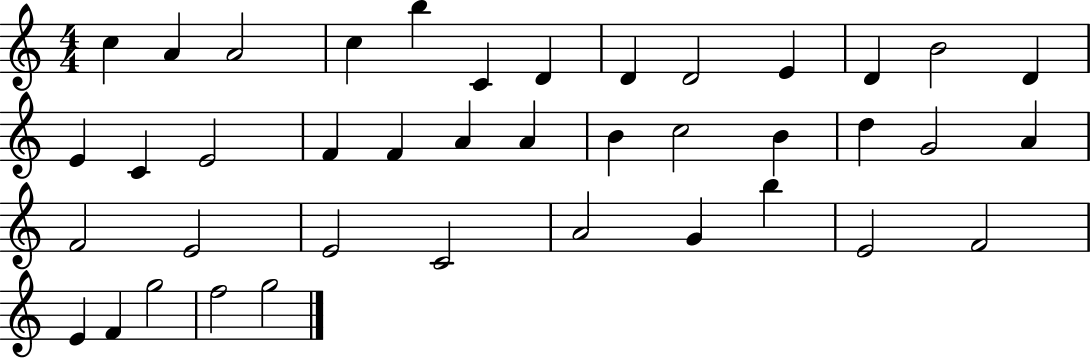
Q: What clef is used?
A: treble